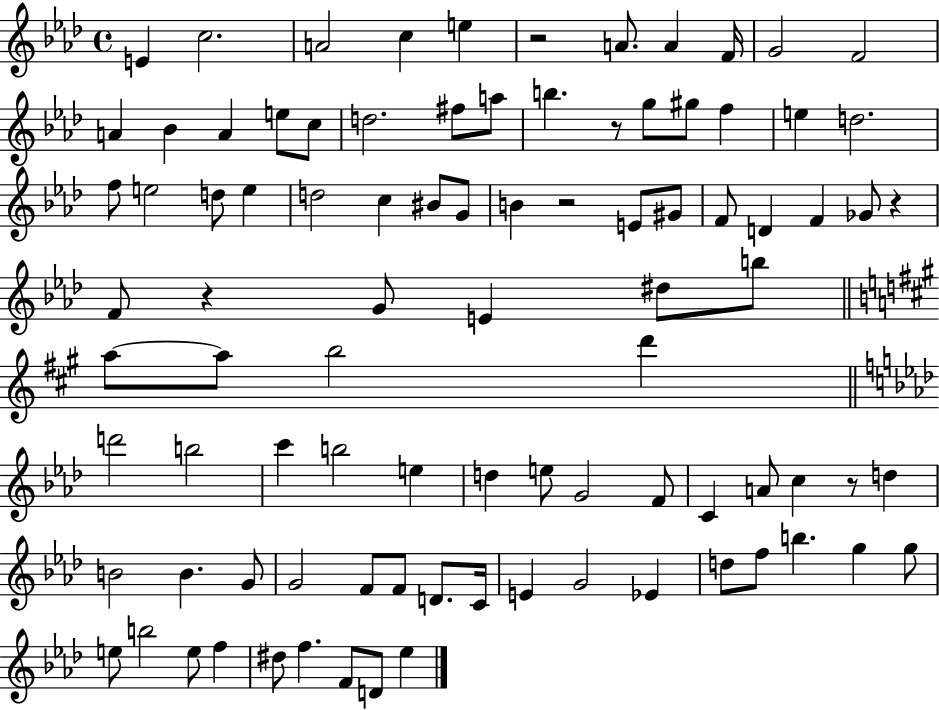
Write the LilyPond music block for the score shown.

{
  \clef treble
  \time 4/4
  \defaultTimeSignature
  \key aes \major
  e'4 c''2. | a'2 c''4 e''4 | r2 a'8. a'4 f'16 | g'2 f'2 | \break a'4 bes'4 a'4 e''8 c''8 | d''2. fis''8 a''8 | b''4. r8 g''8 gis''8 f''4 | e''4 d''2. | \break f''8 e''2 d''8 e''4 | d''2 c''4 bis'8 g'8 | b'4 r2 e'8 gis'8 | f'8 d'4 f'4 ges'8 r4 | \break f'8 r4 g'8 e'4 dis''8 b''8 | \bar "||" \break \key a \major a''8~ a''8 b''2 d'''4 | \bar "||" \break \key f \minor d'''2 b''2 | c'''4 b''2 e''4 | d''4 e''8 g'2 f'8 | c'4 a'8 c''4 r8 d''4 | \break b'2 b'4. g'8 | g'2 f'8 f'8 d'8. c'16 | e'4 g'2 ees'4 | d''8 f''8 b''4. g''4 g''8 | \break e''8 b''2 e''8 f''4 | dis''8 f''4. f'8 d'8 ees''4 | \bar "|."
}